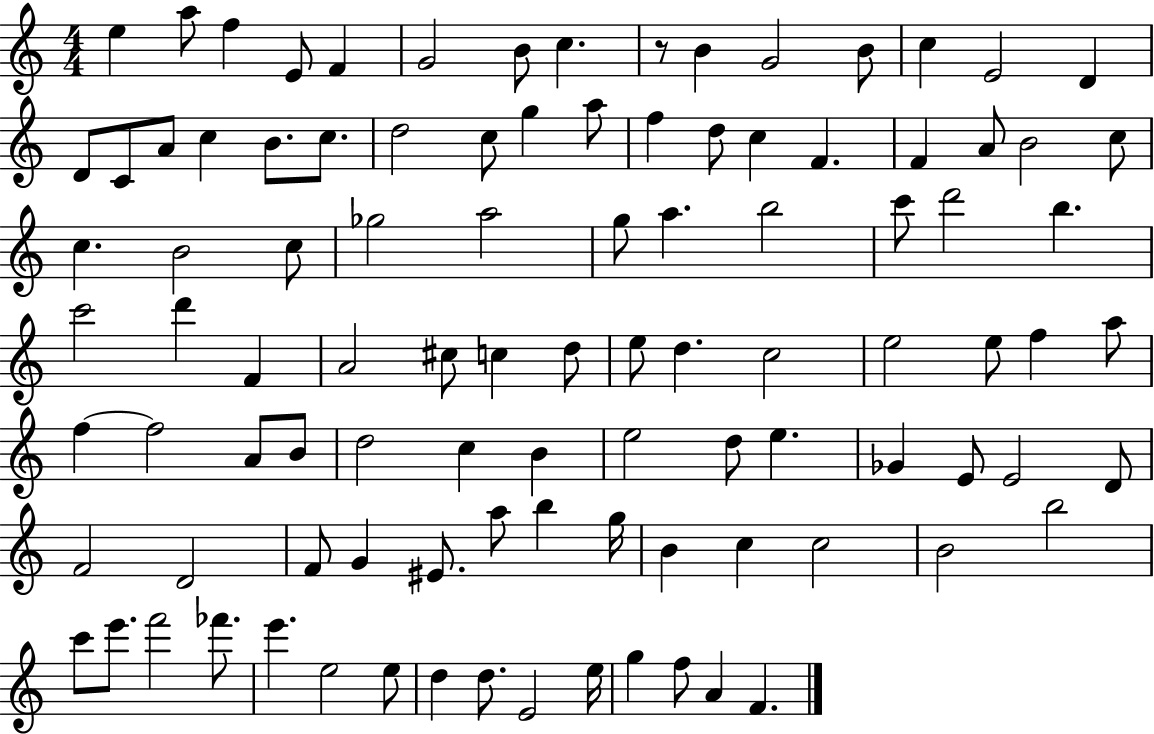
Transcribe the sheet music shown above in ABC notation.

X:1
T:
M:4/4
L:1/8
K:C
e2 a f2 E F2 | G4 B c3 | z B2 G4 B | c2 E4 D2 |
D C A c2 B3/2 c3/2 | d4 c g2 a | f2 d c2 F3 | F2 A B4 c |
c3 B4 c | _g4 a4 | g a3 b4 | c' d'4 b3 |
c'4 d'2 F2 | A4 ^c =c2 d | e d3 c4 | e4 e f2 a |
f2- f4 A B | d4 c2 B2 | e4 d e3 | _G2 E E4 D |
F4 D4 | F G2 ^E3/2 a b2 g/2 | B2 c2 c4 | B4 b4 |
c' e'3/2 f'4 _f'3/2 | e'3 e4 e | d2 d3/2 E4 e/2 | g2 f A2 F3 |]